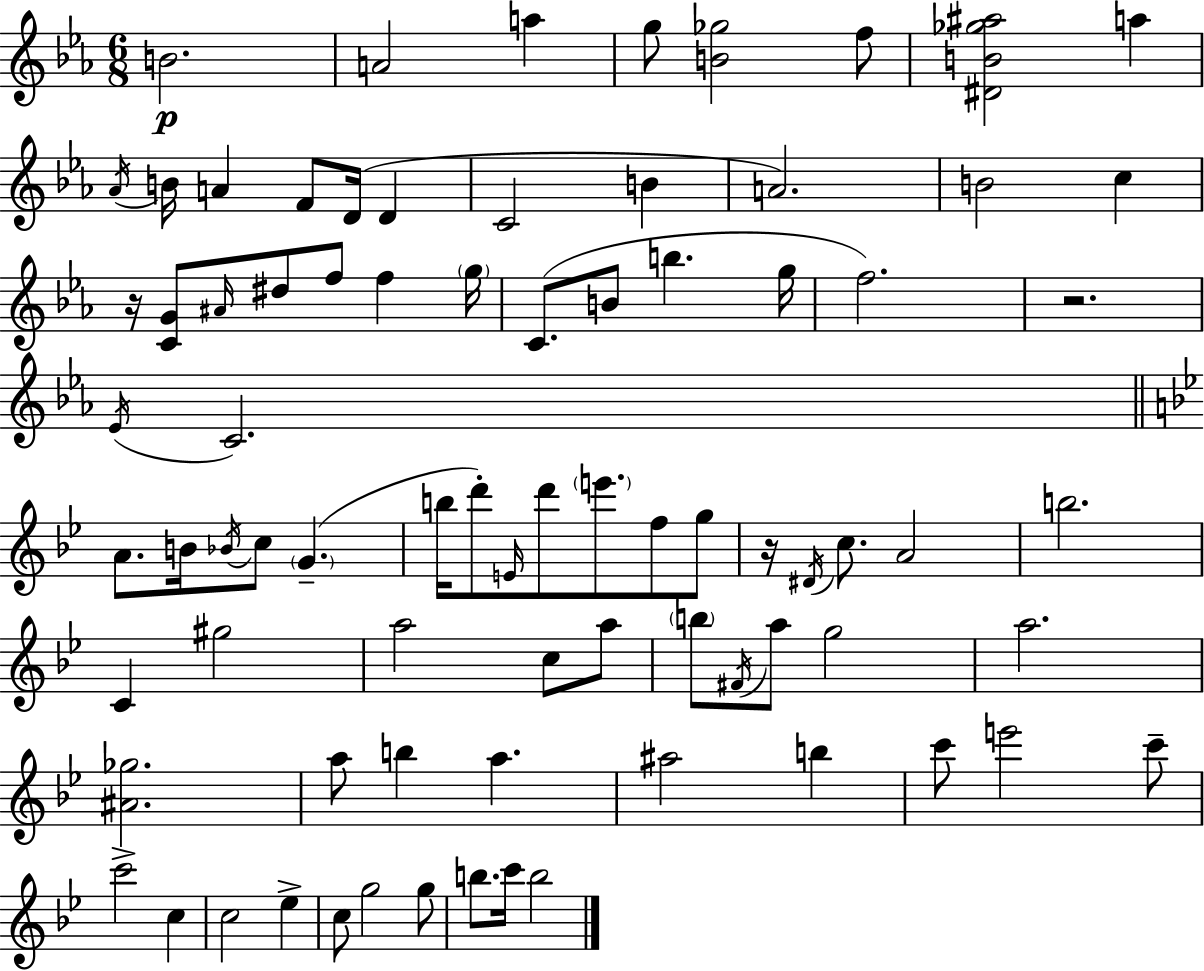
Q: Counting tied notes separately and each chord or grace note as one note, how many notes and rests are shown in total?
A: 80